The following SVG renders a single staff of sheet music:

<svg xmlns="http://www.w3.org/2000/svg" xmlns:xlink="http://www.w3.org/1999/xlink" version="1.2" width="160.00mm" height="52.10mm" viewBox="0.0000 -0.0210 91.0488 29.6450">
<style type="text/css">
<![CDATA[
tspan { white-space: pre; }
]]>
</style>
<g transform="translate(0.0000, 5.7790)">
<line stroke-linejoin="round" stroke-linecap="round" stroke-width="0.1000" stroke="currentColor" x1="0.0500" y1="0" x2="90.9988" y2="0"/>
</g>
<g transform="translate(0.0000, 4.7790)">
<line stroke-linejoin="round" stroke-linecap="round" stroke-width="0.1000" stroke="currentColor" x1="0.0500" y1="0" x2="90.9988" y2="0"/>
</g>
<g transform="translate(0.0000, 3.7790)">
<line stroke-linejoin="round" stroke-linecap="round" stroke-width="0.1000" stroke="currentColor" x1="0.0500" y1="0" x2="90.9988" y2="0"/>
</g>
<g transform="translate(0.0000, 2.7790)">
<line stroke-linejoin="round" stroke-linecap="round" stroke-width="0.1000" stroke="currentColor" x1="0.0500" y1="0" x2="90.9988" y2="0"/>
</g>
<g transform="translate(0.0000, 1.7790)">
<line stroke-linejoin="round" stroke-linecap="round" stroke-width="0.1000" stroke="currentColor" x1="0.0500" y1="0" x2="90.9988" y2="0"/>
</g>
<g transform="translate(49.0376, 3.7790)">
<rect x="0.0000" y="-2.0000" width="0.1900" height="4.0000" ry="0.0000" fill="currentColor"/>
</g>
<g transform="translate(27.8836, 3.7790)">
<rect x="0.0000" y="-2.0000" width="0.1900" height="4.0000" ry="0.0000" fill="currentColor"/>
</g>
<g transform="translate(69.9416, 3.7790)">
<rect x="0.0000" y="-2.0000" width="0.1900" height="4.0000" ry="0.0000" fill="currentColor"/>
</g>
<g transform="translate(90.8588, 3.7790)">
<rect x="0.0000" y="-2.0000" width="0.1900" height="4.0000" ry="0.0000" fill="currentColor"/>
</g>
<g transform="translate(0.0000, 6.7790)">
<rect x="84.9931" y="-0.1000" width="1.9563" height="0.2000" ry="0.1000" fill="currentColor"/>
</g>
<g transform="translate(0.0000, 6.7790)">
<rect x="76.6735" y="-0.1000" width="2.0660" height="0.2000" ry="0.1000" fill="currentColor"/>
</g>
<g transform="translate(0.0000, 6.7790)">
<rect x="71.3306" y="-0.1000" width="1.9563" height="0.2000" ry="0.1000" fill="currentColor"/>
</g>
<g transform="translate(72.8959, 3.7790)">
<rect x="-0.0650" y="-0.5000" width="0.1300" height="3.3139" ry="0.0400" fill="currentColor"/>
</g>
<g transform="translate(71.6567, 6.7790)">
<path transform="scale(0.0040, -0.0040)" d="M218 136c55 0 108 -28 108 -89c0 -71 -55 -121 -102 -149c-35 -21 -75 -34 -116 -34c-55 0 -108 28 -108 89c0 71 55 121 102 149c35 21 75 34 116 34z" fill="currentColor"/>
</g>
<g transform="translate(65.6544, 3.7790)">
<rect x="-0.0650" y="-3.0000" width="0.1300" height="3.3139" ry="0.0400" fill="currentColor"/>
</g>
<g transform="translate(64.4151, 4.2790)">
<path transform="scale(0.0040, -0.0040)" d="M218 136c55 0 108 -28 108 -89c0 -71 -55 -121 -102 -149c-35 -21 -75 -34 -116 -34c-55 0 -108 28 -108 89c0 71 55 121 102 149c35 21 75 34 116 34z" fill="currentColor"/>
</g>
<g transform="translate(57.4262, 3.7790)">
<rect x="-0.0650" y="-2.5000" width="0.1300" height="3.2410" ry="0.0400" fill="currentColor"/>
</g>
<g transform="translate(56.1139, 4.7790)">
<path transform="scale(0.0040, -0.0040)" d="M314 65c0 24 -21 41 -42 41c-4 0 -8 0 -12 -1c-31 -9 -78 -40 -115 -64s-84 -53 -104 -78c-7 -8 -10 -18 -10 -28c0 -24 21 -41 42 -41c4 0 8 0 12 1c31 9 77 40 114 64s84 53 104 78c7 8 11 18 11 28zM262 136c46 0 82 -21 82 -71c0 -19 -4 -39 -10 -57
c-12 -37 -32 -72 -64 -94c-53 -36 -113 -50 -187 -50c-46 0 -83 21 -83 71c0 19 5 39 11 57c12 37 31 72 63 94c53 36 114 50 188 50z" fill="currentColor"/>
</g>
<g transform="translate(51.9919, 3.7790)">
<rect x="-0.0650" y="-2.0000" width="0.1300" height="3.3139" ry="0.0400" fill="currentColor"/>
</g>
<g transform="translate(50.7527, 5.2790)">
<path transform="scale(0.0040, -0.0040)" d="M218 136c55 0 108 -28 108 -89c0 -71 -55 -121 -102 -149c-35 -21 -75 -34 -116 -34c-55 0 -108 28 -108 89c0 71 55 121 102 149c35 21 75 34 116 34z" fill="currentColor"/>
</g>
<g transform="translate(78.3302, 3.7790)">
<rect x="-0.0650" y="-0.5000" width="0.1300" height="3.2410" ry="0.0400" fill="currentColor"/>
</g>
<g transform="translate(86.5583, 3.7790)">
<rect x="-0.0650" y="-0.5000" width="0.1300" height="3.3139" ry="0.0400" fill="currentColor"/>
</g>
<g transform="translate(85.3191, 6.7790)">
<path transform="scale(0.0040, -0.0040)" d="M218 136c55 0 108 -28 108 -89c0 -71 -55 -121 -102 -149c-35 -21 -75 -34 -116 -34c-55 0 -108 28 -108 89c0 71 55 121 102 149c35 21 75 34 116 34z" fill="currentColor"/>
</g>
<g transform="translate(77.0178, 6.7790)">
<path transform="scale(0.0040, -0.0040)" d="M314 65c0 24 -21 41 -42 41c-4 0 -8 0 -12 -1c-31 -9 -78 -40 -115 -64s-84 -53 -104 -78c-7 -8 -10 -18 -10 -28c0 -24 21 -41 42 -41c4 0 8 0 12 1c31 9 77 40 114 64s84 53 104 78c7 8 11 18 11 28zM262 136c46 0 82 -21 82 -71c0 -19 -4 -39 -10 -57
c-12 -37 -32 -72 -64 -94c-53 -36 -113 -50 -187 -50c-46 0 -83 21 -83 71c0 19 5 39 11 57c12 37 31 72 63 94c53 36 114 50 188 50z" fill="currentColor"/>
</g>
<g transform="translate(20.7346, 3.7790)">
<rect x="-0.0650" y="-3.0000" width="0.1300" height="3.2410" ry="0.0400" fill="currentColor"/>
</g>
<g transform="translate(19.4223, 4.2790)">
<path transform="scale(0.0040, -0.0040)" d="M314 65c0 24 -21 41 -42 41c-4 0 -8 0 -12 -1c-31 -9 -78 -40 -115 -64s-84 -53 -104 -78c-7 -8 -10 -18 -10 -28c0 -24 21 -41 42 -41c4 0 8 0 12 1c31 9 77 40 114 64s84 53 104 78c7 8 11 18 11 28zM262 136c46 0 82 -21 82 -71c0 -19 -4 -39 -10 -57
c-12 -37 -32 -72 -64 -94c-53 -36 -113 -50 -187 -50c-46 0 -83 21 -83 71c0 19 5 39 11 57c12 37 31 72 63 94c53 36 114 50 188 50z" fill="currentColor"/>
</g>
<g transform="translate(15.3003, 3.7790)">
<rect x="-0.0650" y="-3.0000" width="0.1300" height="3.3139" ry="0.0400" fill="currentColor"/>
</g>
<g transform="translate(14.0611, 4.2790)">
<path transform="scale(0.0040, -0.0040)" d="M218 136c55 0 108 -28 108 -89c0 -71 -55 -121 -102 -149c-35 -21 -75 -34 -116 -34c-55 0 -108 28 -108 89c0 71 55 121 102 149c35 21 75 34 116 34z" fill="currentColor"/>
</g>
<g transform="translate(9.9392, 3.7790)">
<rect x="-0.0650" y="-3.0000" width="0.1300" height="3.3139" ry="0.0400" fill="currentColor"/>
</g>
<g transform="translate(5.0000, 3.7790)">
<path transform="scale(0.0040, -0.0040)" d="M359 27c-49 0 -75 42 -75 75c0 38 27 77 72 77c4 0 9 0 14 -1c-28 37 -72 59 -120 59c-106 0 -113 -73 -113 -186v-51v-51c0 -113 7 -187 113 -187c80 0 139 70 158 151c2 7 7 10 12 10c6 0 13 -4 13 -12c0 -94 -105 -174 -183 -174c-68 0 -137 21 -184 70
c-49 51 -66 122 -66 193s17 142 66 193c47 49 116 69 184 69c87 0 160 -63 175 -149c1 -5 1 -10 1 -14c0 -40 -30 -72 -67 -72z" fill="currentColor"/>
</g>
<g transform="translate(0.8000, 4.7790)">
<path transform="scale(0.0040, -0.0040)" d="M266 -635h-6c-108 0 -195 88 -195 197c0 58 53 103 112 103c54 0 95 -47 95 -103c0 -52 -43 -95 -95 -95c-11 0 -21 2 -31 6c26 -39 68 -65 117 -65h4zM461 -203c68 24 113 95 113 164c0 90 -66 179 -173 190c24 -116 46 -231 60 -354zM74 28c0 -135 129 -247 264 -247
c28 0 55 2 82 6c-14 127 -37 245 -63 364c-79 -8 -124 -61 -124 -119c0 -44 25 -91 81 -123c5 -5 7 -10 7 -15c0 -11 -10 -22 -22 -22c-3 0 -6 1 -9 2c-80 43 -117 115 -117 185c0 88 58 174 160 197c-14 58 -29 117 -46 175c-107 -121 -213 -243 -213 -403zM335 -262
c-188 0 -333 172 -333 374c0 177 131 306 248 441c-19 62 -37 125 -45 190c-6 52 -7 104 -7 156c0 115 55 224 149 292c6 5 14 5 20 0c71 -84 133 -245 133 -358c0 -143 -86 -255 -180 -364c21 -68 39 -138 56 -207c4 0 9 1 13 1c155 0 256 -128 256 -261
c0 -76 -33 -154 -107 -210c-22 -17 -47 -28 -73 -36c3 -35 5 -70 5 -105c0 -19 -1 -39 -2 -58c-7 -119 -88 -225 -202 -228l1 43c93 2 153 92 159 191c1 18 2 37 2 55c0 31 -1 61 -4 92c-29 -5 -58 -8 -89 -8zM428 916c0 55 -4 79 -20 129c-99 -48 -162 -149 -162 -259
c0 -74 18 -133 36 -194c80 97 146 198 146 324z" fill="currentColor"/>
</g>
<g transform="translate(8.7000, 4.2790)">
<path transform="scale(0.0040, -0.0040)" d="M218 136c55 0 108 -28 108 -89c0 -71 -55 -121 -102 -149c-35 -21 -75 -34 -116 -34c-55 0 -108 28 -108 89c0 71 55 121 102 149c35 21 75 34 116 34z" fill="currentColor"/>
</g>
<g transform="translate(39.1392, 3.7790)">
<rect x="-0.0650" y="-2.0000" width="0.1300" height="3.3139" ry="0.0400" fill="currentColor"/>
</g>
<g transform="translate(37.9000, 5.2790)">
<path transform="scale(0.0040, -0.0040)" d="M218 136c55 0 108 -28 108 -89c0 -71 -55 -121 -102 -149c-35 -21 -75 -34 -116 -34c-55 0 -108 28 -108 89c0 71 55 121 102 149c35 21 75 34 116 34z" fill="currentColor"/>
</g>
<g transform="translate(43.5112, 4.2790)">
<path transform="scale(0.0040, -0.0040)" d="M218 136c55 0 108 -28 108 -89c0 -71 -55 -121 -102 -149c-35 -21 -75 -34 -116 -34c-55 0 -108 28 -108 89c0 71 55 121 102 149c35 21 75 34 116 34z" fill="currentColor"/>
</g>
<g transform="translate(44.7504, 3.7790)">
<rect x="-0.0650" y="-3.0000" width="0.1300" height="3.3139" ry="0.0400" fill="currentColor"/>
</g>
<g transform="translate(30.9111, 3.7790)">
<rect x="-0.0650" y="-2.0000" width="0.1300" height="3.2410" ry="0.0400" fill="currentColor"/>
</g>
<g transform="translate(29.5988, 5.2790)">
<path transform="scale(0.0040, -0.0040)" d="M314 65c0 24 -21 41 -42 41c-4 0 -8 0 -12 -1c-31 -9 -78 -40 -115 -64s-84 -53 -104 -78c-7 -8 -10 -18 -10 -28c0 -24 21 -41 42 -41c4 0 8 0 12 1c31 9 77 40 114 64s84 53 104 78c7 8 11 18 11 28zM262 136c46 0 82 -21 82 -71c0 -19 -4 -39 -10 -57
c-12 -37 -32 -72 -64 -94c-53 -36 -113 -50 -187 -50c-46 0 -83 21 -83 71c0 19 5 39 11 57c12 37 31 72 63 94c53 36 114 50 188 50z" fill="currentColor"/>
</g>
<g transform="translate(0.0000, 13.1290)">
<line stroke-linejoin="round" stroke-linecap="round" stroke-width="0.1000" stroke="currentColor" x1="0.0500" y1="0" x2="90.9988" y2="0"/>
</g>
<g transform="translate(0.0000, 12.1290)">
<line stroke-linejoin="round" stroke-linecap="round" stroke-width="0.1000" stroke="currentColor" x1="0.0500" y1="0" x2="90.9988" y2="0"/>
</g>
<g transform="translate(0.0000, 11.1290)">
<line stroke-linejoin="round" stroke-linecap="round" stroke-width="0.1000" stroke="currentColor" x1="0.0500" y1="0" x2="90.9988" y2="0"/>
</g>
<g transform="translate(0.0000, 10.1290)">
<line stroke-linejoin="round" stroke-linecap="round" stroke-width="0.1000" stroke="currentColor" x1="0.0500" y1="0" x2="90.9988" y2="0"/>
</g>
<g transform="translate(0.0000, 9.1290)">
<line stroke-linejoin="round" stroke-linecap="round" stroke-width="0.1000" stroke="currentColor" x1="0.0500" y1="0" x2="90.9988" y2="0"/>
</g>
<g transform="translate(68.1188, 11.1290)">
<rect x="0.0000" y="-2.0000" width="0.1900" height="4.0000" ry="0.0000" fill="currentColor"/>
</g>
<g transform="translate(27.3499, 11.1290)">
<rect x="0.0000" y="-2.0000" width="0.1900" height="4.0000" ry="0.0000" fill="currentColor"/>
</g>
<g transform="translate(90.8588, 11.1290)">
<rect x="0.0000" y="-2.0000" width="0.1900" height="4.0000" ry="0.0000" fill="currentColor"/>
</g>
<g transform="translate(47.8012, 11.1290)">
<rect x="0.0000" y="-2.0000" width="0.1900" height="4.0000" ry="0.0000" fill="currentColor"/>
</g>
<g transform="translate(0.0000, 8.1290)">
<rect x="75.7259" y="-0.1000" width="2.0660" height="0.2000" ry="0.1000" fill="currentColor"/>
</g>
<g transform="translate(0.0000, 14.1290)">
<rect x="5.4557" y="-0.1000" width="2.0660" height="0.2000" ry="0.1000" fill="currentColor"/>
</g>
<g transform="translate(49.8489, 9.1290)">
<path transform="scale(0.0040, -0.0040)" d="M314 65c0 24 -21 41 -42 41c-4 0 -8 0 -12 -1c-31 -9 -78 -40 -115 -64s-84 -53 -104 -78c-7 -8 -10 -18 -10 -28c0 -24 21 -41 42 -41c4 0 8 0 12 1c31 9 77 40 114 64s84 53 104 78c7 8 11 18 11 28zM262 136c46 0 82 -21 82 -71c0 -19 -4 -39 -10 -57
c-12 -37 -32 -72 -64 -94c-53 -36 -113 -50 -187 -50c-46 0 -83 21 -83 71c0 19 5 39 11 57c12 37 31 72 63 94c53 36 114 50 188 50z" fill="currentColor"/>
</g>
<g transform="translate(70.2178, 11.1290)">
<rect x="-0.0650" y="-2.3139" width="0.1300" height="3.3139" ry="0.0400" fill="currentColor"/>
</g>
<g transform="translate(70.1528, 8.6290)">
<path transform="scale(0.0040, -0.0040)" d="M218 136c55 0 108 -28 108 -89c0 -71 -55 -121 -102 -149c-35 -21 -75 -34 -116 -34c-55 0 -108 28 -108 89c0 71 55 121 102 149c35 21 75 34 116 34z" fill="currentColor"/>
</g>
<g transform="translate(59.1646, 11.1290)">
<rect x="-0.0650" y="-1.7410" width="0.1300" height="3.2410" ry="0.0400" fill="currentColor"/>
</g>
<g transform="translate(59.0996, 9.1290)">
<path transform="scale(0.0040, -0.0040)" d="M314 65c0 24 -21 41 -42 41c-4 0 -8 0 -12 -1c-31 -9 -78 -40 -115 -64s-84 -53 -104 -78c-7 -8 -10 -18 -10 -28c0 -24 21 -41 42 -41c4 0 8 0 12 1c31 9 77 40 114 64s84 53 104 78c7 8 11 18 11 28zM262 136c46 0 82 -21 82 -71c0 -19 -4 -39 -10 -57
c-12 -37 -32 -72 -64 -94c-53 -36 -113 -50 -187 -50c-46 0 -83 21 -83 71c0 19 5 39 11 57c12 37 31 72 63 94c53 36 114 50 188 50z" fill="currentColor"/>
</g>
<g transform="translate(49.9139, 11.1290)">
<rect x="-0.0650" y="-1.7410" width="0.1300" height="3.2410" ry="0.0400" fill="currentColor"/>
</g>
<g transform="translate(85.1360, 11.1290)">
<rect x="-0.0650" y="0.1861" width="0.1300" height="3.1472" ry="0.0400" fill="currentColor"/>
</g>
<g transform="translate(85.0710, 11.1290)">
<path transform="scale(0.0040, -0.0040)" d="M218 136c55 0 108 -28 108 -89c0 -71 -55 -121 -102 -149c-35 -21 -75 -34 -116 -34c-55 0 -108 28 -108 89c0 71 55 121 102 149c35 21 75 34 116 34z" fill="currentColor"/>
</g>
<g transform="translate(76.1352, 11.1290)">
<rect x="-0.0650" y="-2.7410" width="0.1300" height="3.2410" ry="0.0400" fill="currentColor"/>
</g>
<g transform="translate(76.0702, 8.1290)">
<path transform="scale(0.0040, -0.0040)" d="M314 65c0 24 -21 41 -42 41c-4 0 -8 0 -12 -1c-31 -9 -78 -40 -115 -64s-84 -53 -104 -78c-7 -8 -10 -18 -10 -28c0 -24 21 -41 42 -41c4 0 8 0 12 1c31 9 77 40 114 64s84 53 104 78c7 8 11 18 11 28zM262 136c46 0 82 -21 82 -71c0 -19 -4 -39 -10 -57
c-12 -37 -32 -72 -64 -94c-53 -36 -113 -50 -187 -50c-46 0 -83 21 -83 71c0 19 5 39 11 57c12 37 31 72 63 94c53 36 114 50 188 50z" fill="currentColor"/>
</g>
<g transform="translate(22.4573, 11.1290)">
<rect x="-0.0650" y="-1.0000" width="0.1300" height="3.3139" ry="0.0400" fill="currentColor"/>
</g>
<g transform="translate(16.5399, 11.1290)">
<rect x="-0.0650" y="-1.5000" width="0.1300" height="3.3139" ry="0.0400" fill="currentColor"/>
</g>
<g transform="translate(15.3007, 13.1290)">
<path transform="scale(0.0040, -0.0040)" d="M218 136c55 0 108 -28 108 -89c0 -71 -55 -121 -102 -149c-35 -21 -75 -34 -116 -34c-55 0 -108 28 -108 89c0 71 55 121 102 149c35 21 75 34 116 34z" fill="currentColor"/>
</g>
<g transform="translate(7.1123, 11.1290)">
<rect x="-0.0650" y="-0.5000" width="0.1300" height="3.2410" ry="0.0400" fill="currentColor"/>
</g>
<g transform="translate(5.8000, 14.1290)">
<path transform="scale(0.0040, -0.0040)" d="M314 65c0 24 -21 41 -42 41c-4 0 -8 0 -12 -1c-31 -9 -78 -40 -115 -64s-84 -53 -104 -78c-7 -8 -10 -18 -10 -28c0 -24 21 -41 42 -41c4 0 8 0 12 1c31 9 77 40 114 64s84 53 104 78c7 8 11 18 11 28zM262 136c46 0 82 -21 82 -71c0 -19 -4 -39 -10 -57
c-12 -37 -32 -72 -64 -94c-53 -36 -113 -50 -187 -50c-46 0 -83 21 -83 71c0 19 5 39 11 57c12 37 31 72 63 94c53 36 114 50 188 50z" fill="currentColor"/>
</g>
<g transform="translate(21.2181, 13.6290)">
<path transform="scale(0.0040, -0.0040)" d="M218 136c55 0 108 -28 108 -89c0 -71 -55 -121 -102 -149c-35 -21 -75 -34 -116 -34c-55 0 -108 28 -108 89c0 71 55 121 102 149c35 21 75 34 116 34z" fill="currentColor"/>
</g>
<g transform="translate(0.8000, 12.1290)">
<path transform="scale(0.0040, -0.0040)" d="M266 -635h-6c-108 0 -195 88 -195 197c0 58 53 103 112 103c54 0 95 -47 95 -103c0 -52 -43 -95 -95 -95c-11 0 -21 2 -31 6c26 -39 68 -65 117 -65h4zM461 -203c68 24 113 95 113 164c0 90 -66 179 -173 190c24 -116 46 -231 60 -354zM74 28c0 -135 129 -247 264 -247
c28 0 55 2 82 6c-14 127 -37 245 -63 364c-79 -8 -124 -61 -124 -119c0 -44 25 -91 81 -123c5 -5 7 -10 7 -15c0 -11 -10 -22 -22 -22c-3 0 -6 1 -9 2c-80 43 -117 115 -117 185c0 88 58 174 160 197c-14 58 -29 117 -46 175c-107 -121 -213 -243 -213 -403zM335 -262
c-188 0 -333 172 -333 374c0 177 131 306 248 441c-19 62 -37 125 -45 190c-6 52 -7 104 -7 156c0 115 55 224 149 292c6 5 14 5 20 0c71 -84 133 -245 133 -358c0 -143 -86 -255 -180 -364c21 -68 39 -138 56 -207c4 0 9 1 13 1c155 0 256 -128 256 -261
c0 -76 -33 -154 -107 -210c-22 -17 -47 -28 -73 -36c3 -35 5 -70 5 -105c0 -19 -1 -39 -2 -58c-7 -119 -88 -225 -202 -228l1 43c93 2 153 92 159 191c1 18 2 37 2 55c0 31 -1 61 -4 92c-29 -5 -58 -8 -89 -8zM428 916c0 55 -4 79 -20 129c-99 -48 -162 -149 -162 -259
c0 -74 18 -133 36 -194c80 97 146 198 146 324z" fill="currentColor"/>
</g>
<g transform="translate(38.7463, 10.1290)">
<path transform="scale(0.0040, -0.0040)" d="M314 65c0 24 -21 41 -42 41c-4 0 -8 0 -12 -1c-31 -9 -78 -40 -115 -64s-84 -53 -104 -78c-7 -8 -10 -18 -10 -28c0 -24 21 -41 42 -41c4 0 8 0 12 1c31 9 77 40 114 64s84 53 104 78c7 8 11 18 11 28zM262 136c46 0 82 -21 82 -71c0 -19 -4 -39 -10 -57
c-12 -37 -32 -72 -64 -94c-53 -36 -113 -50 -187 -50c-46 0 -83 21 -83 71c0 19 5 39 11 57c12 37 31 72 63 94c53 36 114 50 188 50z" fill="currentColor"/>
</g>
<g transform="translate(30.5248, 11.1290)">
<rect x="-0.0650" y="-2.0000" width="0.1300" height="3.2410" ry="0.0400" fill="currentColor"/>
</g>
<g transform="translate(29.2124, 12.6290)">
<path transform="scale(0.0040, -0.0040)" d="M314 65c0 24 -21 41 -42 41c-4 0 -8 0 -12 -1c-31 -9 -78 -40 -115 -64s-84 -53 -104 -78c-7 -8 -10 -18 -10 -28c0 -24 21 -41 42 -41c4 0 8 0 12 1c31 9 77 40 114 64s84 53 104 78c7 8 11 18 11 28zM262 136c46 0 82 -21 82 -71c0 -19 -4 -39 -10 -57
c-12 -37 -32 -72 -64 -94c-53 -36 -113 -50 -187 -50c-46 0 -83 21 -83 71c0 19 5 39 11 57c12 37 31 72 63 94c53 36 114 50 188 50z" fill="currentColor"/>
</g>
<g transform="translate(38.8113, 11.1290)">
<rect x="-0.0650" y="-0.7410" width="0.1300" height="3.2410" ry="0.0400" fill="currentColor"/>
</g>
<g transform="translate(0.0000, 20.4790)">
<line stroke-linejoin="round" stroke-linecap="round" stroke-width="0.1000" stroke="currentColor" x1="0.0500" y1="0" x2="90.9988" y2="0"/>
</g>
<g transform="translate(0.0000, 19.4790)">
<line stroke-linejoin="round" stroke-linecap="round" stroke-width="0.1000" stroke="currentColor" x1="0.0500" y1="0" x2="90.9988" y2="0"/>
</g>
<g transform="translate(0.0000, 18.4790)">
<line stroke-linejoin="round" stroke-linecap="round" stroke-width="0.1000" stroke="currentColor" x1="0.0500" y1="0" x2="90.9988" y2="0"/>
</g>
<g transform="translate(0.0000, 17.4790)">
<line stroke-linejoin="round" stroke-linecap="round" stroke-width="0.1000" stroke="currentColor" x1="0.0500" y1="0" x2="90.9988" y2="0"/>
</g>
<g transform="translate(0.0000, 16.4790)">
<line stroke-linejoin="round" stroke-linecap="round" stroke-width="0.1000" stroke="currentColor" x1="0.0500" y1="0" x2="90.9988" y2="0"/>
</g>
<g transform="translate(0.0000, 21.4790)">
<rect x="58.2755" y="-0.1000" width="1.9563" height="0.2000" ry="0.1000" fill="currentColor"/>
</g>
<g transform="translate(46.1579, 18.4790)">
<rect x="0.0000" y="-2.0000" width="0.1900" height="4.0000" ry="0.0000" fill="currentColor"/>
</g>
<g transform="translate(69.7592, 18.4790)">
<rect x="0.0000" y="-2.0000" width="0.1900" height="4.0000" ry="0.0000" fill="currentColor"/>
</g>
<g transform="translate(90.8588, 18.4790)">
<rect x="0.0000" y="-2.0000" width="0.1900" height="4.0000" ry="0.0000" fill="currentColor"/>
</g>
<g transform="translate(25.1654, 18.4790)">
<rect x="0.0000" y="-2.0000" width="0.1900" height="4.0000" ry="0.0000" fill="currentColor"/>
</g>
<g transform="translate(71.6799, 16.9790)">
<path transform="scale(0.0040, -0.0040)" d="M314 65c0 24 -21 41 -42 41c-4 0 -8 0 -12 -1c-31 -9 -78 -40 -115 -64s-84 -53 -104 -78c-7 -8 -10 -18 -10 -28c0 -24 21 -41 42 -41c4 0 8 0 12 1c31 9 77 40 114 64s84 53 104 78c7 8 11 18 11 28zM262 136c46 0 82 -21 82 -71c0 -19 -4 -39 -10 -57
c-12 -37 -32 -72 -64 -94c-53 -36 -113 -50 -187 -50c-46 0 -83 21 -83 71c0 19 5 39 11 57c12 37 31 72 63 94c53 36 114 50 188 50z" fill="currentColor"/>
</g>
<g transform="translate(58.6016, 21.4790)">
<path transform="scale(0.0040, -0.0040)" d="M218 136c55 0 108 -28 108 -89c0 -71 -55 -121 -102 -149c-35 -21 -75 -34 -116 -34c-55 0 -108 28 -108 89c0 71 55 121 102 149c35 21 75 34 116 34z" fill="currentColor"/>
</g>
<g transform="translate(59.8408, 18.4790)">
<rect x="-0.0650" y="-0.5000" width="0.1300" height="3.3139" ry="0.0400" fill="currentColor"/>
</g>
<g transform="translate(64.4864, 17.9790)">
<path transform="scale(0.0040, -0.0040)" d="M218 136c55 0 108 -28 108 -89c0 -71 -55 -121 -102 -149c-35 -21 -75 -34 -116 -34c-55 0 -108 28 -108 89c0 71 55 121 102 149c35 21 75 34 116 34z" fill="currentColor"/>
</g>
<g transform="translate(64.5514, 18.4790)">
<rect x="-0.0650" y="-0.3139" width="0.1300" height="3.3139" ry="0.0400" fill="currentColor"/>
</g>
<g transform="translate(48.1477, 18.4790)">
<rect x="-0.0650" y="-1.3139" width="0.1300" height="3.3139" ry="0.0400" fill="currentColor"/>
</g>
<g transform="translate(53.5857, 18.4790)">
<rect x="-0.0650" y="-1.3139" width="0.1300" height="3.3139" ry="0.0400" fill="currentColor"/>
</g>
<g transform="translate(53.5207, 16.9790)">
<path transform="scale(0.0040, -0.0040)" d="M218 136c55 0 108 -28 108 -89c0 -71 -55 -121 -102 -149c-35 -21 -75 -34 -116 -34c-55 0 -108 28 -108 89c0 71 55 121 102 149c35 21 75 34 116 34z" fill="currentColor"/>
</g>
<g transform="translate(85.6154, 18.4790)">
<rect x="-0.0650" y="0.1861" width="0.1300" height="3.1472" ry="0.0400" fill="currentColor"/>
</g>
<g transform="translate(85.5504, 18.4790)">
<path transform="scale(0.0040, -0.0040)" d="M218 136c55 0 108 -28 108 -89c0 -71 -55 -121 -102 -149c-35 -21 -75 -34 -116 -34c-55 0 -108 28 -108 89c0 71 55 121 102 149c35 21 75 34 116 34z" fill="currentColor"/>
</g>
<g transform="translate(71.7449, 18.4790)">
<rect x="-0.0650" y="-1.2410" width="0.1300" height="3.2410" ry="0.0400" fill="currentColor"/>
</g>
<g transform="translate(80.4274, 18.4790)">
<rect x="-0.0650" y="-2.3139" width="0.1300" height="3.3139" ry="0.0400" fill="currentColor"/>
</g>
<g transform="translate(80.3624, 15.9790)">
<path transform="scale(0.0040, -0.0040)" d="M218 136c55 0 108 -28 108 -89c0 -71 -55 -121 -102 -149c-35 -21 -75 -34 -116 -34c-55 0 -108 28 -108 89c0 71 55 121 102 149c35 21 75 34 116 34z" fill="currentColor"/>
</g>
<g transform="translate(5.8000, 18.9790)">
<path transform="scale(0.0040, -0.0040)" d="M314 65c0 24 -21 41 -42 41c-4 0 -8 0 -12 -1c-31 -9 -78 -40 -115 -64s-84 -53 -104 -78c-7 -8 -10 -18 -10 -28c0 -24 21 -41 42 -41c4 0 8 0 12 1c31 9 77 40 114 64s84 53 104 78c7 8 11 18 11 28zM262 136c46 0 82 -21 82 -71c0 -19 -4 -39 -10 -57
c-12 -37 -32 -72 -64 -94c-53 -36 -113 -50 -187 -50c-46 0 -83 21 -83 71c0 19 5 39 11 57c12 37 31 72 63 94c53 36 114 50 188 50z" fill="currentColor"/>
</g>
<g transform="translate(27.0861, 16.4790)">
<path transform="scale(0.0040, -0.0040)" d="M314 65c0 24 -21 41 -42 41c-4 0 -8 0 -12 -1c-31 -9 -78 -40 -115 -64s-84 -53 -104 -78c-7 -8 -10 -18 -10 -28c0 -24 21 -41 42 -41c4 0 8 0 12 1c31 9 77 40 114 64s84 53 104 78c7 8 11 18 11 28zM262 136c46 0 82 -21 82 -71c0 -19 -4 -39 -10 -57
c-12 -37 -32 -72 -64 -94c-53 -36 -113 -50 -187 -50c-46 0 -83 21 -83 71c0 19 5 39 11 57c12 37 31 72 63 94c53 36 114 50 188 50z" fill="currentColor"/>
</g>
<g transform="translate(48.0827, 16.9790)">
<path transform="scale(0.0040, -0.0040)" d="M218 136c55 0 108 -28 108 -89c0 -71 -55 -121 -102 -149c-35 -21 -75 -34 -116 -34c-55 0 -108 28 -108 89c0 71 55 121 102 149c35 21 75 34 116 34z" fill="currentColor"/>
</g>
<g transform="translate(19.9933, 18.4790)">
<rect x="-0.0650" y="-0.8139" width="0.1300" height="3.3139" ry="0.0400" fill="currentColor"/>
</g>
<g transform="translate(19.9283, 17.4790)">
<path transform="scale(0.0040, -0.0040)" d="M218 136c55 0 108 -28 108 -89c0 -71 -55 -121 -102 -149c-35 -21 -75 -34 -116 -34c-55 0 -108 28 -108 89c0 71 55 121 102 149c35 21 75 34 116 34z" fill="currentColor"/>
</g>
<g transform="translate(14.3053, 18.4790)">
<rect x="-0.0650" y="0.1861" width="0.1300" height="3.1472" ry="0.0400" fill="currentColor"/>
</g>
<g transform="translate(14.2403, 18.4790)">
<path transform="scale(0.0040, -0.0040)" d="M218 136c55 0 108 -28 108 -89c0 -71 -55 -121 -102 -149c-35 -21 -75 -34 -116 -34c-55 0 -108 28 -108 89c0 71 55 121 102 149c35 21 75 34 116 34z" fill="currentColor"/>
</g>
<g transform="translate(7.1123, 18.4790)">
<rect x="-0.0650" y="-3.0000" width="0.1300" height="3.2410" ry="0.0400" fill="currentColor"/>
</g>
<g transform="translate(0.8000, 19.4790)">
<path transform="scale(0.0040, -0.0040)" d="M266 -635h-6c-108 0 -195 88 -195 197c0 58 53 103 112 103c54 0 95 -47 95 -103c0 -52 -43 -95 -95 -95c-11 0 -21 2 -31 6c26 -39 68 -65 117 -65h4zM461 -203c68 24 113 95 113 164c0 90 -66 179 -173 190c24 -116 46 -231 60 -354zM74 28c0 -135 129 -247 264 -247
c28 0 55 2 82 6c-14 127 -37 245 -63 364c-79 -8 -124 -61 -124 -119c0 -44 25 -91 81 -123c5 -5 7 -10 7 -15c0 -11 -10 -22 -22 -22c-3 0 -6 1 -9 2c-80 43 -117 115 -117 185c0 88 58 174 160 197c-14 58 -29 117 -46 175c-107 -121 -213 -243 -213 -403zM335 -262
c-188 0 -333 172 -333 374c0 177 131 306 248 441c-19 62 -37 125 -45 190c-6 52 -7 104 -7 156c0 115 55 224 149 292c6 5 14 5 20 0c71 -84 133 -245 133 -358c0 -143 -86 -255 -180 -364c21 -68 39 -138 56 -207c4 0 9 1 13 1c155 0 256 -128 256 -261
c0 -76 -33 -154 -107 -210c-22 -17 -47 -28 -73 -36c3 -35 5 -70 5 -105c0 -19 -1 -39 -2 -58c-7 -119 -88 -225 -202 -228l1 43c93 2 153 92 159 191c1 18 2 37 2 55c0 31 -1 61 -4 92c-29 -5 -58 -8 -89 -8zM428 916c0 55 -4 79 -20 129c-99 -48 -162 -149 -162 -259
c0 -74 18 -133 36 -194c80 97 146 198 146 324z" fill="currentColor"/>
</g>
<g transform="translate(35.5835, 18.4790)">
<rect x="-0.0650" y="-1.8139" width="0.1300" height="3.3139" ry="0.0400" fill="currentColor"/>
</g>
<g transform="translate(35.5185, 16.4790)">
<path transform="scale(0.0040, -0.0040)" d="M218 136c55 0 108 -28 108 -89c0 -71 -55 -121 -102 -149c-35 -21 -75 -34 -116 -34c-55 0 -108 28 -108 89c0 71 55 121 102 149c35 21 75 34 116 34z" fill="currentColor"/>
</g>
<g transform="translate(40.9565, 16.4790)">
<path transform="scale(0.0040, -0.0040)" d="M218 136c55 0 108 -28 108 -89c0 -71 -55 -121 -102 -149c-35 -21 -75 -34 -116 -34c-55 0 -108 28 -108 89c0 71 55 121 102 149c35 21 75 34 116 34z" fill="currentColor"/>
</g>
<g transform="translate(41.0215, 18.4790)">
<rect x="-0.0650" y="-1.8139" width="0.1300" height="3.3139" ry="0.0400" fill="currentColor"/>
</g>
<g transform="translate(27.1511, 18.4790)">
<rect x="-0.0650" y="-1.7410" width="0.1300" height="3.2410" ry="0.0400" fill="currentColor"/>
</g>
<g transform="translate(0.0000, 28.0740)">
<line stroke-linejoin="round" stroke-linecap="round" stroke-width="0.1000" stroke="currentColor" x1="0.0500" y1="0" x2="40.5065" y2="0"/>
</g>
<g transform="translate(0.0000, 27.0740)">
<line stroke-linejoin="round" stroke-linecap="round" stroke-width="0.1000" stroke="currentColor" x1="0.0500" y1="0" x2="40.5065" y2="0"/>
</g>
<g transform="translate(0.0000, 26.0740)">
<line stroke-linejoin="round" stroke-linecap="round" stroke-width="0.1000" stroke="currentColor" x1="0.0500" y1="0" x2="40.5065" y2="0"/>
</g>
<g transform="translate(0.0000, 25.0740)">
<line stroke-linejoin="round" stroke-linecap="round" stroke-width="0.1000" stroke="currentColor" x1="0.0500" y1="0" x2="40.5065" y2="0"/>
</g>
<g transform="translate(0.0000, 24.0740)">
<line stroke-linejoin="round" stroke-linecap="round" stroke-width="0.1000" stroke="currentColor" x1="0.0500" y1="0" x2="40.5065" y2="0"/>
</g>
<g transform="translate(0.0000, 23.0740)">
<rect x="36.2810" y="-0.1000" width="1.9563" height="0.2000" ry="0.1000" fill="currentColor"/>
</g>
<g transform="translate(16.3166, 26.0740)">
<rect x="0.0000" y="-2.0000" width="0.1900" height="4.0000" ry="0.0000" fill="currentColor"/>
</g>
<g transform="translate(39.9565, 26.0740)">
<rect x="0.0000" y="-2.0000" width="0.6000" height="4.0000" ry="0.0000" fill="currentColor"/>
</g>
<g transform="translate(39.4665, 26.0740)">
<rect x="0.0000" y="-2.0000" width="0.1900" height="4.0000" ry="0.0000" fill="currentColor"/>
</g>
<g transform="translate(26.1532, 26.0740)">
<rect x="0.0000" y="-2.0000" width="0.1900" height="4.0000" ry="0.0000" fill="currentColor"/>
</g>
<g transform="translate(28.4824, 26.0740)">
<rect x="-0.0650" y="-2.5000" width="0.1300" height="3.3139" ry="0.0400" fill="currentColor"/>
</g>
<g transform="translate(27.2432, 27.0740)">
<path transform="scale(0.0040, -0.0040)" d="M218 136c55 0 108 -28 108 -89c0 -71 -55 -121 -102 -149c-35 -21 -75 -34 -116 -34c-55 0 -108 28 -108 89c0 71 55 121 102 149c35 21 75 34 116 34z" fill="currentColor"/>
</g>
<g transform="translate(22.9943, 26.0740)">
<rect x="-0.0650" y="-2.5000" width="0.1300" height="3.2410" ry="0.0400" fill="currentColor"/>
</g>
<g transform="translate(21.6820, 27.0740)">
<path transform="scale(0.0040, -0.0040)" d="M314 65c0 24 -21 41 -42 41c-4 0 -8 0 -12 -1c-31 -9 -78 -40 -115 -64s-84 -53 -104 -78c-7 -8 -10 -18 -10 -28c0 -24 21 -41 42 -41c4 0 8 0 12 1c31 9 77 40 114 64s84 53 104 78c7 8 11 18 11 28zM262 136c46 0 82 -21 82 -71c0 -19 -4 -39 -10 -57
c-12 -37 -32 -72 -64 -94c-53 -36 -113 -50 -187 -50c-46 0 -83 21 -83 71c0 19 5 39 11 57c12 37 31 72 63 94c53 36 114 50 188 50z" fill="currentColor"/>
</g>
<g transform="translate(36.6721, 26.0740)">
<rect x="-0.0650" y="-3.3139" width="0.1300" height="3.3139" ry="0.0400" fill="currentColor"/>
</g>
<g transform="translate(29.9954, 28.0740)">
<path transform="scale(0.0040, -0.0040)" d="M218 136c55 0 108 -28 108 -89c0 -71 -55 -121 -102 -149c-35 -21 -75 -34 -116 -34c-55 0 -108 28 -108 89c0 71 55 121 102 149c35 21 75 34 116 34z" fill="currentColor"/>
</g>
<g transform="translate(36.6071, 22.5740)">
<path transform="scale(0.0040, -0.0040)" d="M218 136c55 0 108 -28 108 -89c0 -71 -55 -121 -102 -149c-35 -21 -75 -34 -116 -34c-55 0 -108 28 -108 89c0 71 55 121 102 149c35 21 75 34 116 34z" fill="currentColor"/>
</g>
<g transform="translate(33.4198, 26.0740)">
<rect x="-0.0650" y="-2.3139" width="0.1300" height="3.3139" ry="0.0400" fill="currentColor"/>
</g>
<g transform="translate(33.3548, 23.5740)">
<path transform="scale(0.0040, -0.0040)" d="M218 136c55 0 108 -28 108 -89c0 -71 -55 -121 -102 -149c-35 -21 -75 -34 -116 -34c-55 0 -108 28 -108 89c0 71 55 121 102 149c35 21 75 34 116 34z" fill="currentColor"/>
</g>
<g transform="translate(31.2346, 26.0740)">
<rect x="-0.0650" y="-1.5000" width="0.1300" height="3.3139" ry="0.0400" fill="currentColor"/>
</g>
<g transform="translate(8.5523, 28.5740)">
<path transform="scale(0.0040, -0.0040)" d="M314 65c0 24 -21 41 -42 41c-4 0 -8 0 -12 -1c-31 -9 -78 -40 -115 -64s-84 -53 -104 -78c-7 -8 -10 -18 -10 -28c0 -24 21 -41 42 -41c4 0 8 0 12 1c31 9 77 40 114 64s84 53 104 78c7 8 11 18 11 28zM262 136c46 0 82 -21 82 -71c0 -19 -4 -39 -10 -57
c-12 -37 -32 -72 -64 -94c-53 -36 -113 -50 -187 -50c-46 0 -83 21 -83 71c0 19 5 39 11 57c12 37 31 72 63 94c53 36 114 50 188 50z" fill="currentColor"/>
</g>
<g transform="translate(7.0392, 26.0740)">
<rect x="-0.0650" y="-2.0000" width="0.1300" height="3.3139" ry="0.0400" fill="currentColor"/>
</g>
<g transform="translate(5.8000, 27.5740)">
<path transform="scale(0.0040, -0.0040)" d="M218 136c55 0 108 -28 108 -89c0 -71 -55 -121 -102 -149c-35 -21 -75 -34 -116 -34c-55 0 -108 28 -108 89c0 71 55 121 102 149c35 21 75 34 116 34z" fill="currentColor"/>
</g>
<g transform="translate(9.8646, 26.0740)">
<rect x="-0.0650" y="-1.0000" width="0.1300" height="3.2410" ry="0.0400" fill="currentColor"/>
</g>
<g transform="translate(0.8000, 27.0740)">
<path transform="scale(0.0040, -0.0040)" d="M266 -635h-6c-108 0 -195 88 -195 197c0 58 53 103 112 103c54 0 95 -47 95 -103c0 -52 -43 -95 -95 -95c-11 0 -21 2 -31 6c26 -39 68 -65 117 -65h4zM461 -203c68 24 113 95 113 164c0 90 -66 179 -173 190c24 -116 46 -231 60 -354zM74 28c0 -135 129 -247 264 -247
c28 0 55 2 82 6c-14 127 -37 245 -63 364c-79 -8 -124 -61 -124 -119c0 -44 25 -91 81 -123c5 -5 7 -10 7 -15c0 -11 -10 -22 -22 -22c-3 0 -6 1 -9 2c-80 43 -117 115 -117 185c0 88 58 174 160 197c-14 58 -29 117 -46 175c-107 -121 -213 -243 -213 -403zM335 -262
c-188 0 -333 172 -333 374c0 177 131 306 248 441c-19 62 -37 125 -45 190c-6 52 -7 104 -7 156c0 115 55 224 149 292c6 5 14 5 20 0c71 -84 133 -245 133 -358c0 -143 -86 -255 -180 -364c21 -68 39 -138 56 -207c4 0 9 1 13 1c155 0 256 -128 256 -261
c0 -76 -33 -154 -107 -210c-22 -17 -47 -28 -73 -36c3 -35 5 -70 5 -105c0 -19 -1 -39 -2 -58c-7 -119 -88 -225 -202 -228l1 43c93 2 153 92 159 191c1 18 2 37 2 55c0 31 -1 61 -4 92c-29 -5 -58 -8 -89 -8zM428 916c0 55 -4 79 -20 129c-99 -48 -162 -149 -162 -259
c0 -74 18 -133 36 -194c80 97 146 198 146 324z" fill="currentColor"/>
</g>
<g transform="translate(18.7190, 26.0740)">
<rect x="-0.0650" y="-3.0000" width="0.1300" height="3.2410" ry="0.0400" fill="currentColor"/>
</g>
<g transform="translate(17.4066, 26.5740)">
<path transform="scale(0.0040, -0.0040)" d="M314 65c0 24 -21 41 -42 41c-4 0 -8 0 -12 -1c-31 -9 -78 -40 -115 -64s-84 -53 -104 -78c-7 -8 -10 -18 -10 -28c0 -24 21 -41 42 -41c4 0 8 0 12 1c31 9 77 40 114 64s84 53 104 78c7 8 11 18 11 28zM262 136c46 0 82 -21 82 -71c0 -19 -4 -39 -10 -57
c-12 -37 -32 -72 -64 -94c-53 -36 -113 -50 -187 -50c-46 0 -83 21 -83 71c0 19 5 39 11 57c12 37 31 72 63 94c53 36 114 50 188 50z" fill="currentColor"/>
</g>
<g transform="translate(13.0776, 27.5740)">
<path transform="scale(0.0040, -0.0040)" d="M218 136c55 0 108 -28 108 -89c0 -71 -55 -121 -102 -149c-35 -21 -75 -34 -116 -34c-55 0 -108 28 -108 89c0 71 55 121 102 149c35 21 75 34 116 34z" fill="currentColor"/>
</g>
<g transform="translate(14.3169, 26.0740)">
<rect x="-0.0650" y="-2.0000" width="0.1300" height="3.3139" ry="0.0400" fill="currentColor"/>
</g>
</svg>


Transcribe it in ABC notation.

X:1
T:
M:C
L:1/8
K:C
A2 A2 A4 | F4 F2 A2 | F2 G4 A2 | C2 C4 C2 |
C4 E2 D2 | F4 d4 | f4 f4 | g2 a4 B2 |
A4 B2 d2 | f4 f2 f2 | e2 e2 C2 c2 | e4 g2 B2 |
F2 D4 F2 | A4 G4 | G2 E2 g2 b2 |]